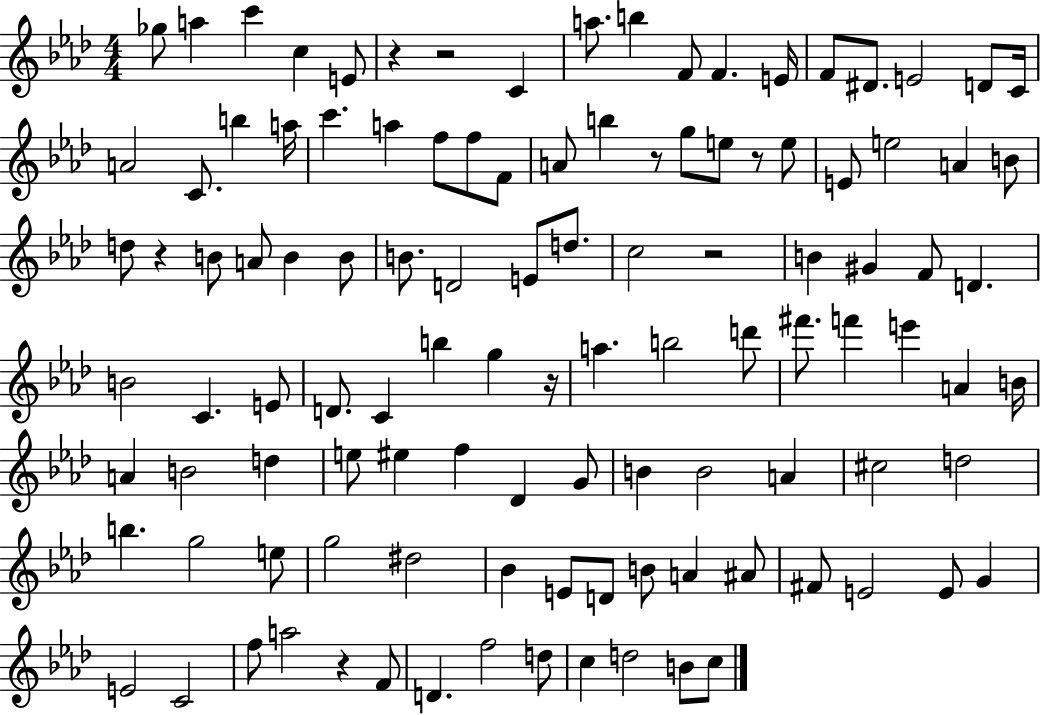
{
  \clef treble
  \numericTimeSignature
  \time 4/4
  \key aes \major
  ges''8 a''4 c'''4 c''4 e'8 | r4 r2 c'4 | a''8. b''4 f'8 f'4. e'16 | f'8 dis'8. e'2 d'8 c'16 | \break a'2 c'8. b''4 a''16 | c'''4. a''4 f''8 f''8 f'8 | a'8 b''4 r8 g''8 e''8 r8 e''8 | e'8 e''2 a'4 b'8 | \break d''8 r4 b'8 a'8 b'4 b'8 | b'8. d'2 e'8 d''8. | c''2 r2 | b'4 gis'4 f'8 d'4. | \break b'2 c'4. e'8 | d'8. c'4 b''4 g''4 r16 | a''4. b''2 d'''8 | fis'''8. f'''4 e'''4 a'4 b'16 | \break a'4 b'2 d''4 | e''8 eis''4 f''4 des'4 g'8 | b'4 b'2 a'4 | cis''2 d''2 | \break b''4. g''2 e''8 | g''2 dis''2 | bes'4 e'8 d'8 b'8 a'4 ais'8 | fis'8 e'2 e'8 g'4 | \break e'2 c'2 | f''8 a''2 r4 f'8 | d'4. f''2 d''8 | c''4 d''2 b'8 c''8 | \break \bar "|."
}